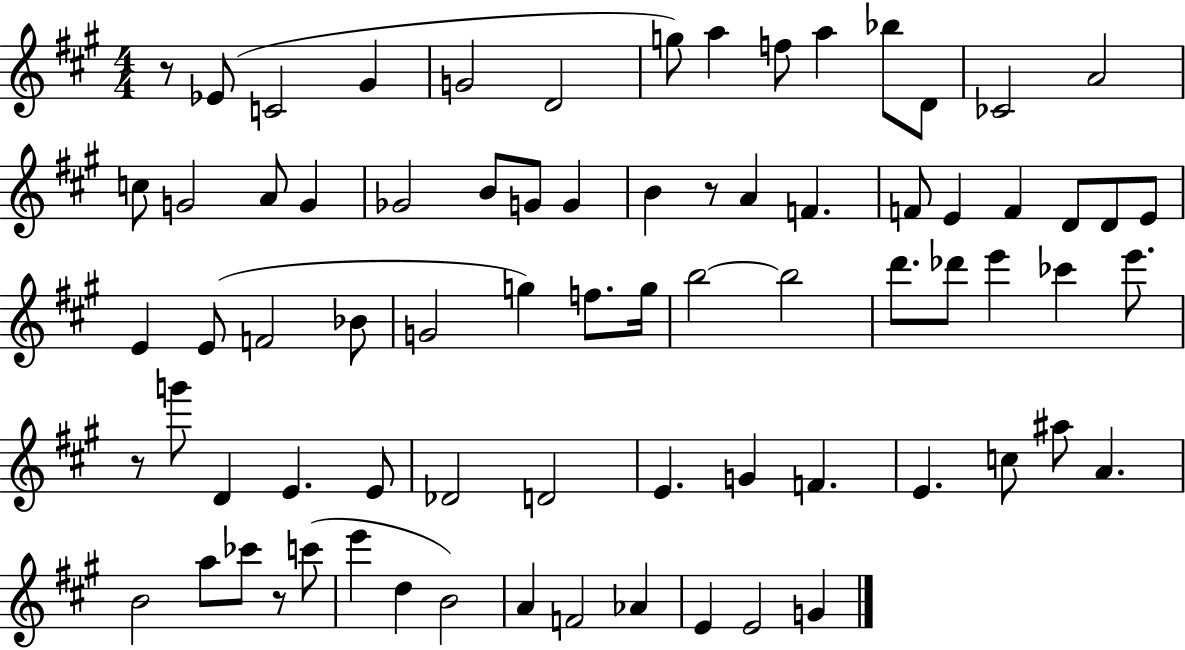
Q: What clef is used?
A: treble